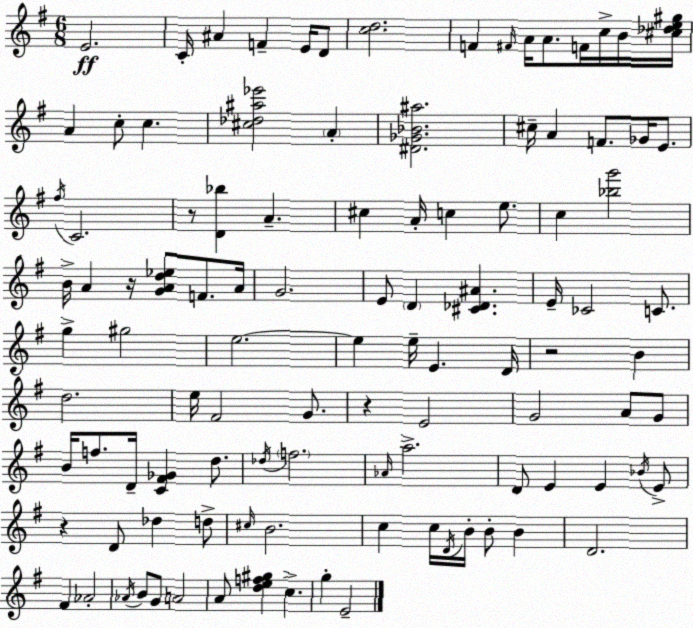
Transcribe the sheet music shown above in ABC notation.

X:1
T:
M:6/8
L:1/8
K:G
!ff!E6 | .C/2 ^A2 !tenuto!=F2 E/2 D | [cd]6 | =F2 {^F/2} A/2 A3/2 =F/2 !accent!c/2 B/2 [^c_de^g]/2 |
A2 .c c3 | [^c_d^a_e']4 .=A2 | [^D_G_B^a]6 | !tenuto!^c/2 A2 =F3/2 _G/2 E3/2 |
{/f/2} C6 | z [D_b]2 !tenuto!A3 | ^c2 .A/2 =c2 e3/2 | c2 [_bg']4 |
!accent!B/2 A2 z/2 [GAd_e] =F3/2 A/2 | G6 | E D2 [^C_D^A]3 | !tenuto!E/2 _C4 =C3/2 |
!accent!g2 ^g4 | e6- | e2 !tenuto!e/2 E3 D/2 | z4 B2 |
d6 | e/2 F4 G3/2 | z2 E4 | G4 A G |
B/2 =f3/2 !tenuto!D/2 [C^F_G]2 d3/2 | {/_d/2} =f6 | {_A/2} !accent!=a6 | D E2 E2 {/_B/2} !accent!E |
z2 D _d2 !accent!=d | {^c/2} B6 | c2 c/2 {/D/2} .B/2 .B B2 | D6 |
F2 ._A4 | {/_A/2} B G =A4 | A [de=f^g]2 !accent!c3 | .g2 !tenuto!E4 |]